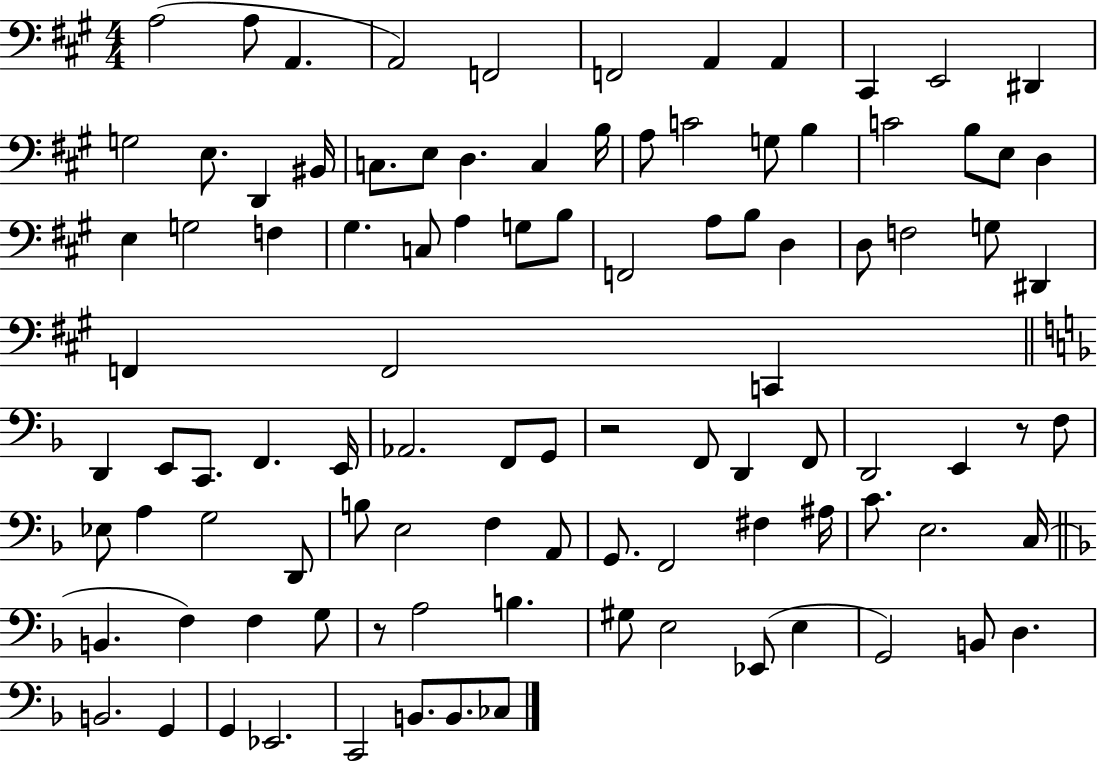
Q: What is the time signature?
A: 4/4